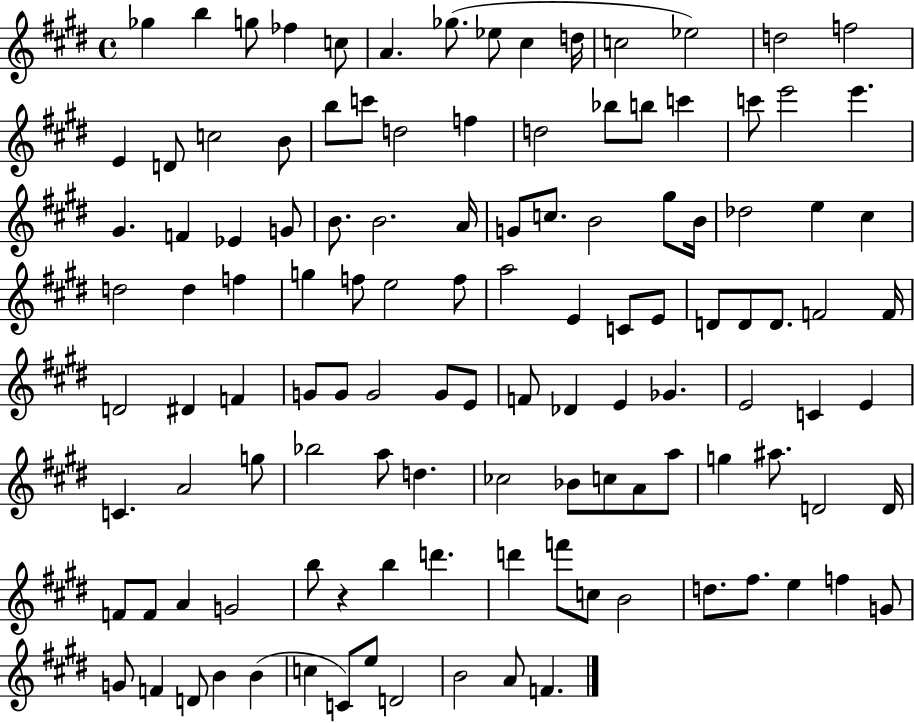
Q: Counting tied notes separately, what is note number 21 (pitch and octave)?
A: D5